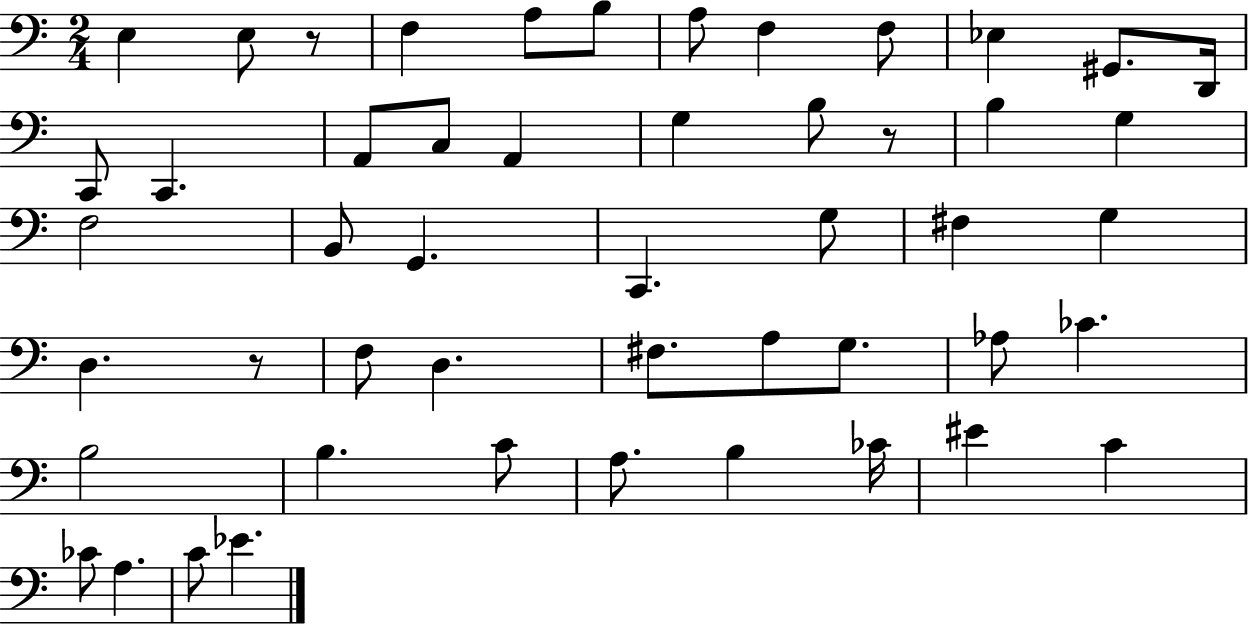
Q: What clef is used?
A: bass